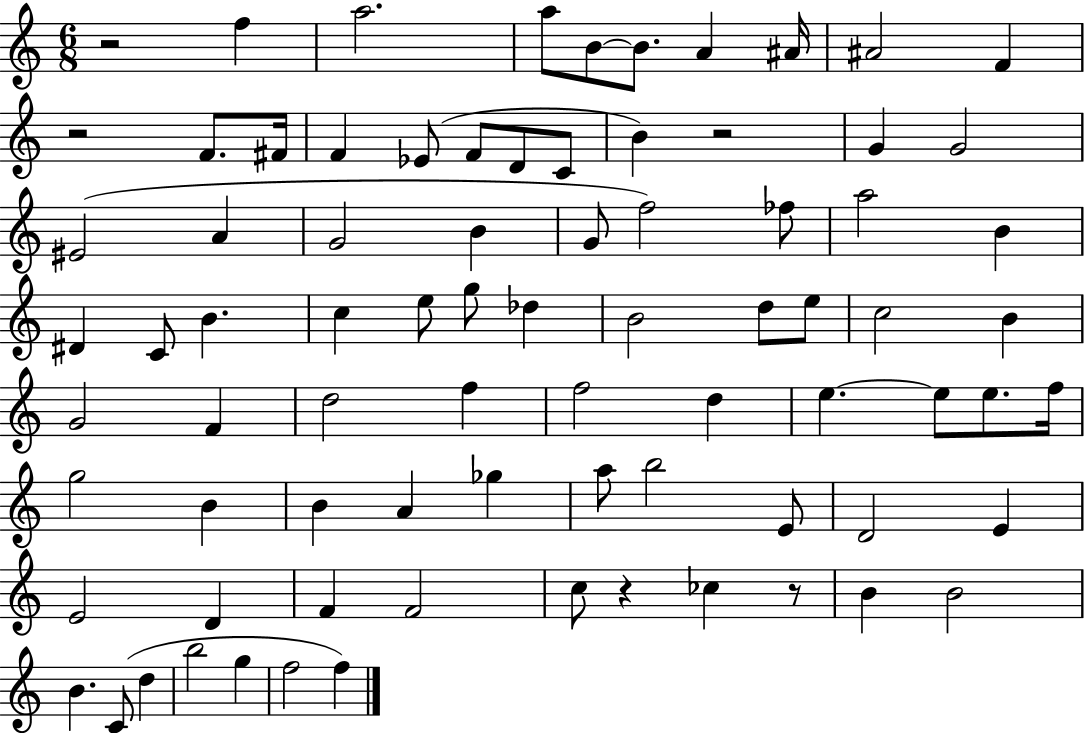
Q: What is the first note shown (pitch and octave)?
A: F5